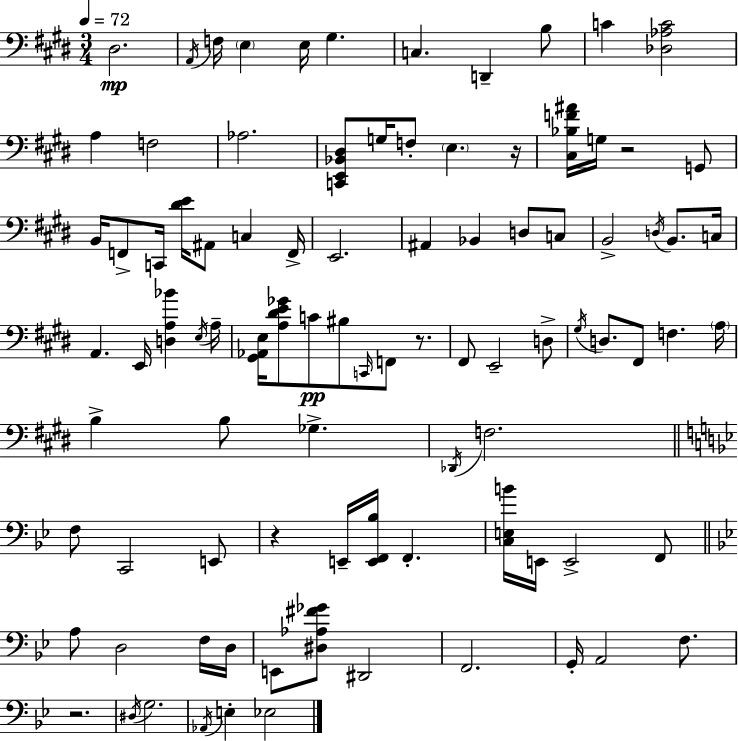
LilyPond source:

{
  \clef bass
  \numericTimeSignature
  \time 3/4
  \key e \major
  \tempo 4 = 72
  dis2.\mp | \acciaccatura { a,16 } f16 \parenthesize e4 e16 gis4. | c4. d,4-- b8 | c'4 <des aes c'>2 | \break a4 f2 | aes2. | <c, e, bes, dis>8 g16 f8-. \parenthesize e4. r16 | <cis bes f' ais'>16 g16 r2 g,8 | \break b,16 f,8-> c,16 <dis' e'>16 ais,8 c4 f,16-> | e,2. | ais,4 bes,4 d8 c8 | b,2-> \acciaccatura { d16 } b,8. c16 | \break a,4. e,16 <d a bes'>4 \acciaccatura { e16 } a16-- | <gis, aes, e>16 <a dis' e' ges'>8 c'8\pp bis8 \grace { c,16 } f,8 r8. | fis,8 e,2-- d8-> | \acciaccatura { gis16 } d8. fis,8 f4. \parenthesize a16 | \break b4-> b8 ges4.-> | \acciaccatura { des,16 } f2. | \bar "||" \break \key bes \major f8 c,2 e,8 | r4 e,16-- <e, f, bes>16 f,4.-. | <c e b'>16 e,16 e,2-> f,8 | \bar "||" \break \key bes \major a8 d2 f16 d16 | e,8 <dis aes fis' ges'>8 dis,2 | f,2. | g,16-. a,2 f8. | \break r2. | \acciaccatura { dis16 } g2. | \acciaccatura { aes,16 } e4-. ees2 | \bar "|."
}